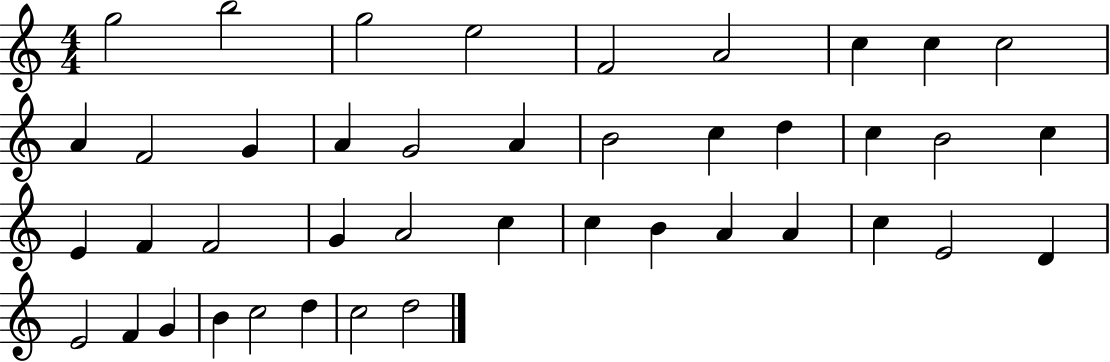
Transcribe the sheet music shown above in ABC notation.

X:1
T:
M:4/4
L:1/8
K:C
g4 b4 | g4 e4 | F4 A4 | c2 c2 c4 |
A2 F4 G2 | A2 G4 A2 | B4 c2 d2 | c2 B4 c2 |
E2 F2 F4 | G2 A4 c2 | c2 B2 A2 A2 | c2 E4 D2 |
E4 F2 G2 | B2 c4 d2 | c4 d4 |]